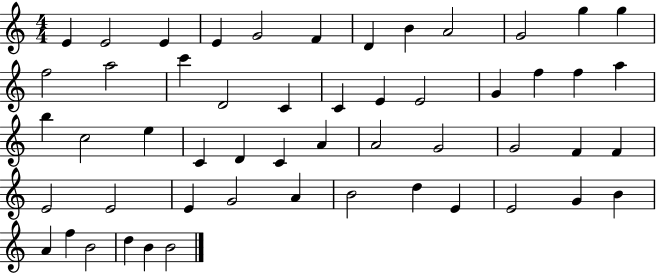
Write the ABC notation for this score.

X:1
T:
M:4/4
L:1/8
K:C
E2 E4 E2 | E2 G4 F2 | D2 B2 A4 | G4 g2 g2 |
f4 a4 | c'2 D4 C2 | C2 E2 E4 | G2 f2 f2 a2 |
b2 c4 e2 | C2 D2 C2 A2 | A4 G4 | G4 F2 F2 |
E4 E4 | E2 G4 A2 | B4 d2 E2 | E4 G2 B2 |
A2 f2 B4 | d2 B2 B4 |]